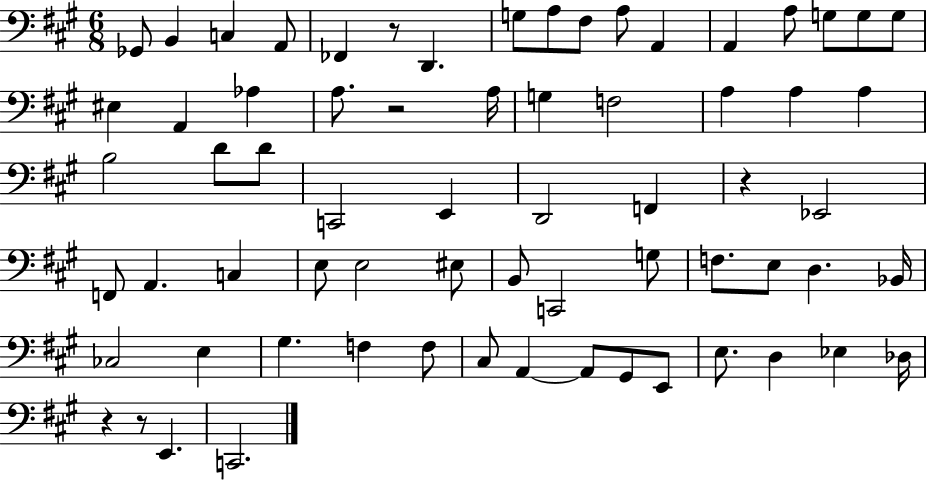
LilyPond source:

{
  \clef bass
  \numericTimeSignature
  \time 6/8
  \key a \major
  ges,8 b,4 c4 a,8 | fes,4 r8 d,4. | g8 a8 fis8 a8 a,4 | a,4 a8 g8 g8 g8 | \break eis4 a,4 aes4 | a8. r2 a16 | g4 f2 | a4 a4 a4 | \break b2 d'8 d'8 | c,2 e,4 | d,2 f,4 | r4 ees,2 | \break f,8 a,4. c4 | e8 e2 eis8 | b,8 c,2 g8 | f8. e8 d4. bes,16 | \break ces2 e4 | gis4. f4 f8 | cis8 a,4~ a,8 gis,8 e,8 | e8. d4 ees4 des16 | \break r4 r8 e,4. | c,2. | \bar "|."
}